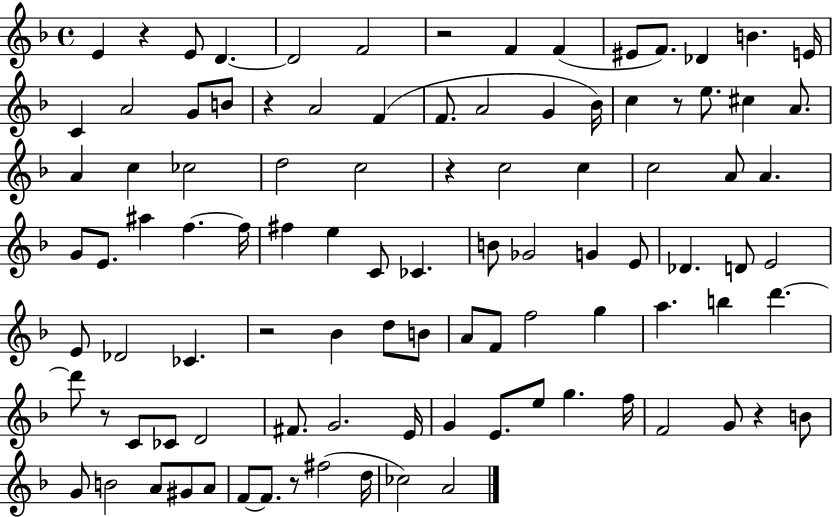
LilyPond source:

{
  \clef treble
  \time 4/4
  \defaultTimeSignature
  \key f \major
  e'4 r4 e'8 d'4.~ | d'2 f'2 | r2 f'4 f'4( | eis'8 f'8.) des'4 b'4. e'16 | \break c'4 a'2 g'8 b'8 | r4 a'2 f'4( | f'8. a'2 g'4 bes'16) | c''4 r8 e''8. cis''4 a'8. | \break a'4 c''4 ces''2 | d''2 c''2 | r4 c''2 c''4 | c''2 a'8 a'4. | \break g'8 e'8. ais''4 f''4.~ f''16 | fis''4 e''4 c'8 ces'4. | b'8 ges'2 g'4 e'8 | des'4. d'8 e'2 | \break e'8 des'2 ces'4. | r2 bes'4 d''8 b'8 | a'8 f'8 f''2 g''4 | a''4. b''4 d'''4.~ | \break d'''8 r8 c'8 ces'8 d'2 | fis'8. g'2. e'16 | g'4 e'8. e''8 g''4. f''16 | f'2 g'8 r4 b'8 | \break g'8 b'2 a'8 gis'8 a'8 | f'8~ f'8. r8 fis''2( d''16 | ces''2) a'2 | \bar "|."
}